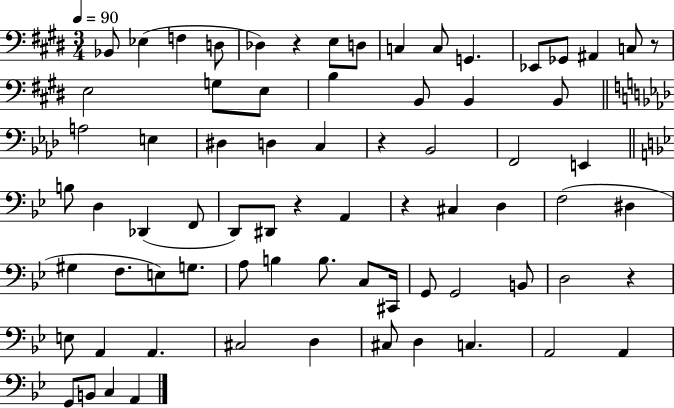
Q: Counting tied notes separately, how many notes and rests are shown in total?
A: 73